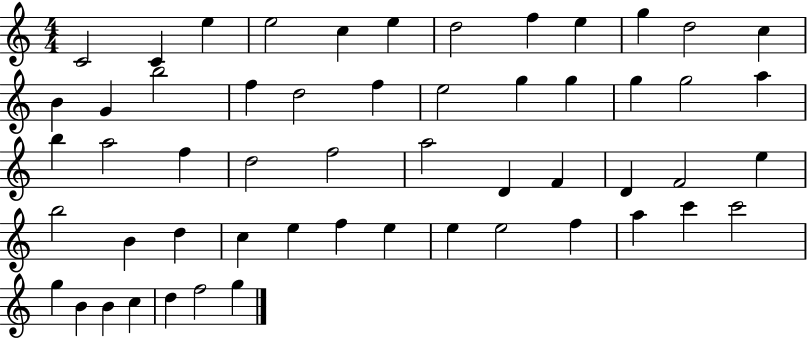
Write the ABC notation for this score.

X:1
T:
M:4/4
L:1/8
K:C
C4 C2 e2 | e4 c2 e2 | d4 f2 e2 | g2 d4 c2 |
B2 G2 b4 | f2 d4 f2 | e4 g2 g2 | g2 g4 a2 |
b2 a4 f2 | d4 f4 | a4 D2 F2 | D2 F4 e2 |
b4 B2 d2 | c2 e2 f2 e2 | e2 e4 f2 | a2 c'2 c'4 |
g2 B2 B2 c2 | d2 f4 g2 |]